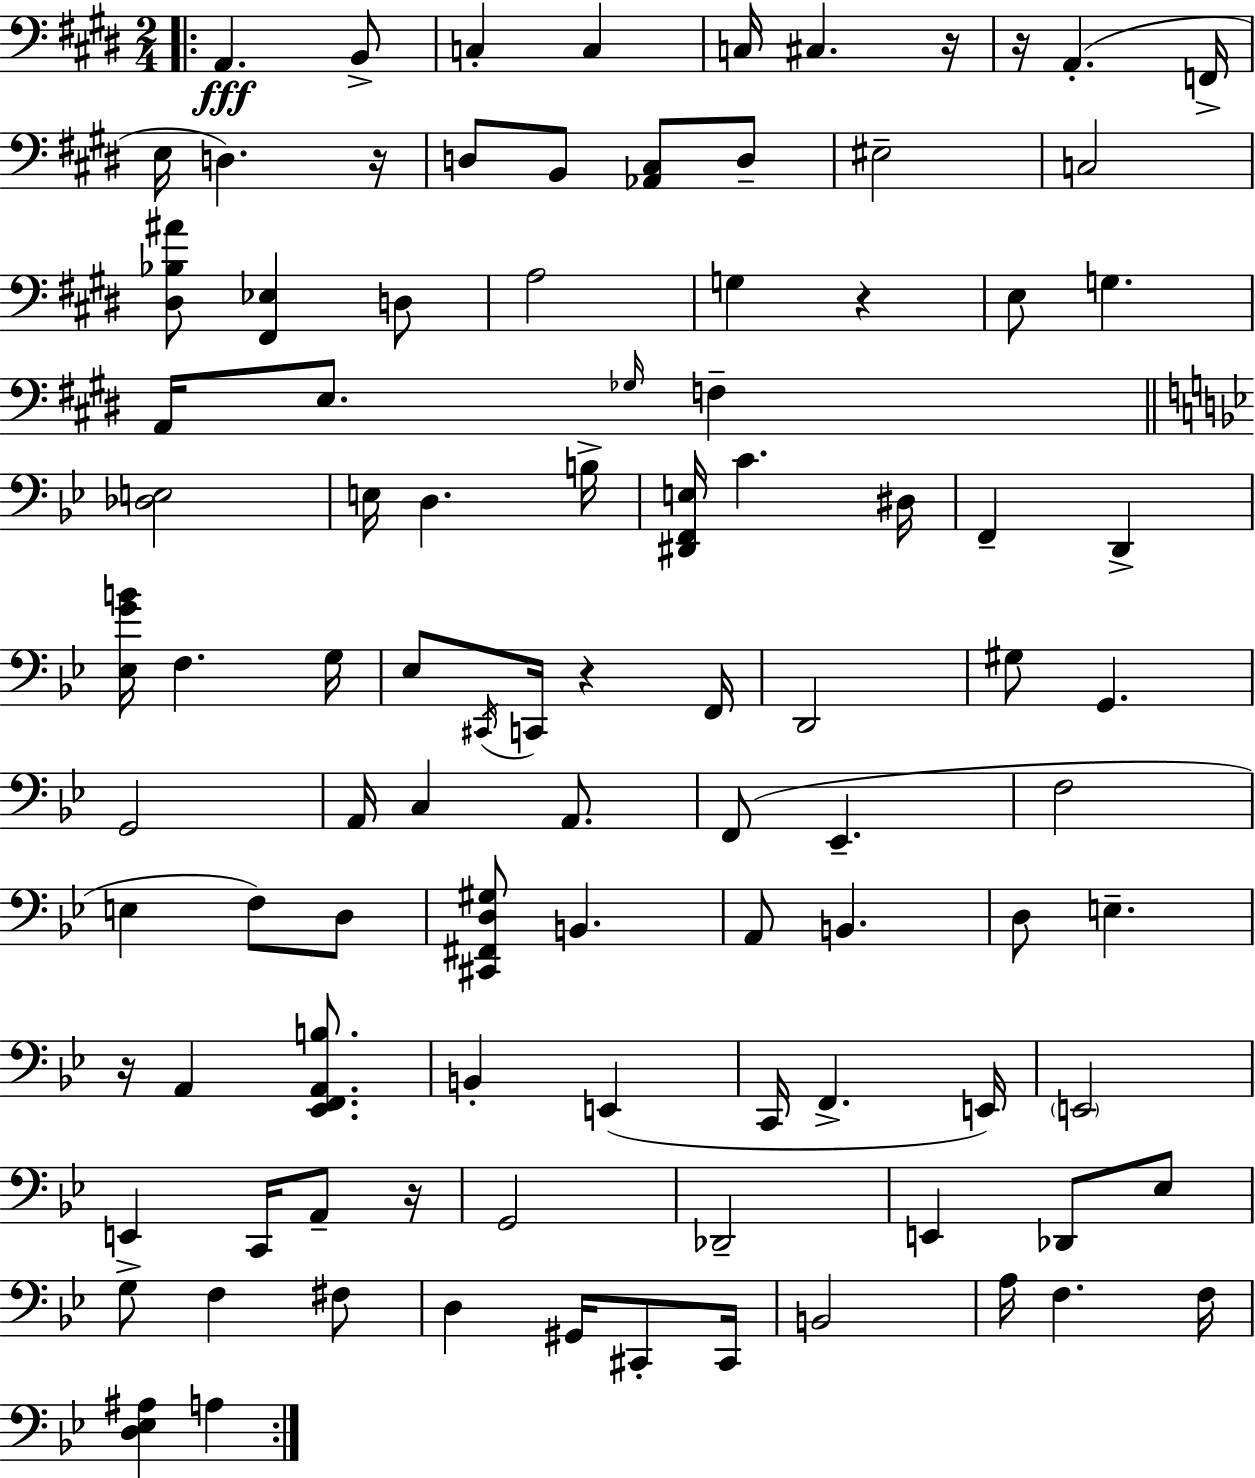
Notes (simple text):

A2/q. B2/e C3/q C3/q C3/s C#3/q. R/s R/s A2/q. F2/s E3/s D3/q. R/s D3/e B2/e [Ab2,C#3]/e D3/e E#3/h C3/h [D#3,Bb3,A#4]/e [F#2,Eb3]/q D3/e A3/h G3/q R/q E3/e G3/q. A2/s E3/e. {Gb3/s} F3/q [Db3,E3]/h E3/s D3/q. B3/s [D#2,F2,E3]/s C4/q. D#3/s F2/q D2/q [Eb3,G4,B4]/s F3/q. G3/s Eb3/e {C#2/s} C2/s R/q F2/s D2/h G#3/e G2/q. G2/h A2/s C3/q A2/e. F2/e Eb2/q. F3/h E3/q F3/e D3/e [C#2,F#2,D3,G#3]/e B2/q. A2/e B2/q. D3/e E3/q. R/s A2/q [Eb2,F2,A2,B3]/e. B2/q E2/q C2/s F2/q. E2/s E2/h E2/q C2/s A2/e R/s G2/h Db2/h E2/q Db2/e Eb3/e G3/e F3/q F#3/e D3/q G#2/s C#2/e C#2/s B2/h A3/s F3/q. F3/s [D3,Eb3,A#3]/q A3/q